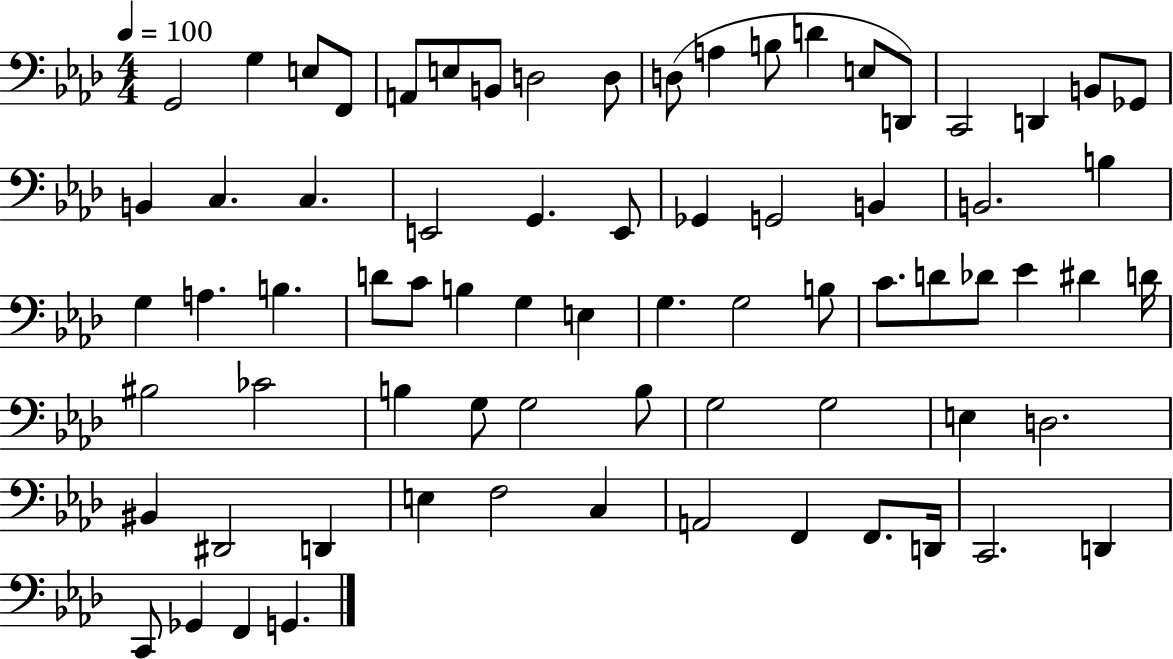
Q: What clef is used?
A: bass